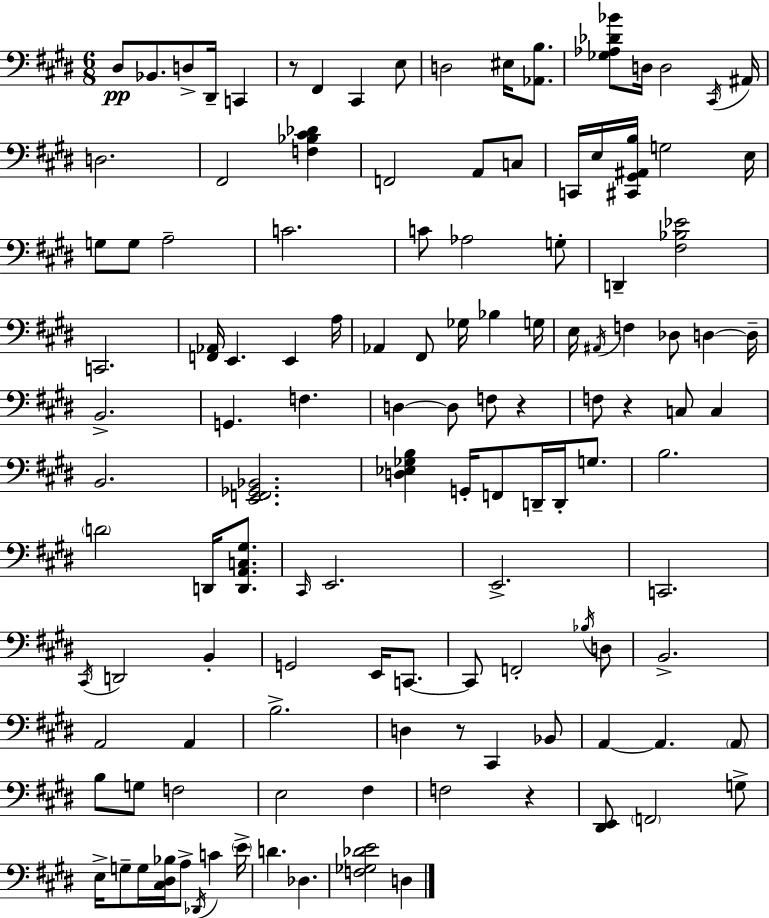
X:1
T:
M:6/8
L:1/8
K:E clef=bass
!pp!D, _B,,3/2 !accent!=D, !tenuto!^D,,/2 =C,,2 | z F,,2 C,,2 E, | =D,4 ^E,/2 [_A,,B,]3/2 | [_G,_A,_D_B] =D,/2 =D,4 {/C,,/2} ^A,,/2 |
=D,6 | F,,4 [=F,_B,C_D]2 | =F,,4 A,, =C, | =C,,/2 E,/2 [^C,,G,,^A,,B,]/2 =G,4 E,/2 |
=G, =G, !tenuto!A,4 | =C6 | =C _A,4 .=G, | !tenuto!=D,,2 [F,_B,_E]4 |
=C,,6 | [=F,,_A,,]/2 E,,3 E,,2 =A,/2 | _A,,2 F,, _G,/2 _B,2 =G,/2 | E,/2 {/^A,,/2} =F,2 _D, =D,2- !tenuto!=D,/2 |
!accent!B,,6 | =G,,3 =F,3 | =D,2- =D, =F, z2 | =F, z2 =C, =C,2 |
B,,6 | [E,,=F,,_G,,_B,,]6 | [=D,_E,_G,B,]2 .=G,,/2 =F,, !tenuto!=D,,/2 .=D,,/2 =G,3/2 | B,6 |
=D4 =D,,/2 [=D,,A,,=C,G,]3/2 | {C,,/2} E,,6 | !accent!E,,6 | =C,,6 |
{/C,,/2} =D,,4 .B,,2 | =G,,4 E,,/2 =C,,3/2- | =C,, .=F,,4 {/_B,/2} =D, | !accent!B,,6 |
A,,4 A,,2 | !accent!B,6 | =D,2 z C,,2 _B,, | A,,2- A,,3 A,, |
B, =G, =F,4 | E,4 F,2 | =F,4 z2 | [D,,E,,] =F,,4 !accent!=G, |
!accent!E,/2 !tenuto!=G, =G,/2 [C,D,_B,]/2 !accent!A, {/_D,,/2} =C2 !accent!E/2 | =D3 _D,3 | [=F,_G,_DE]4 =D,2 |]